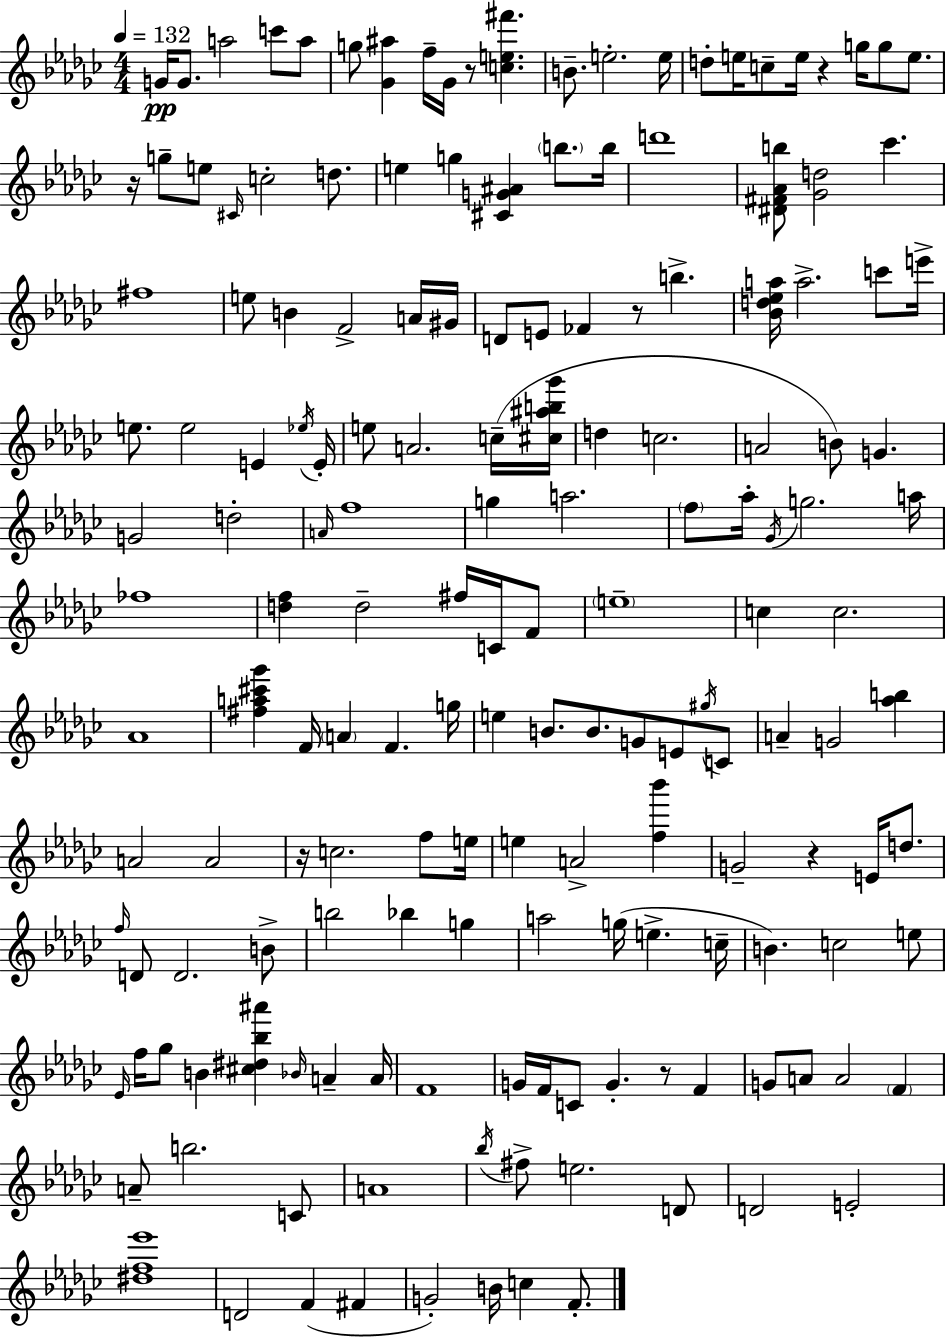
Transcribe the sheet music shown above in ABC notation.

X:1
T:
M:4/4
L:1/8
Q:1/4=132
K:Ebm
!pp!=G/2 =G3/2 =a4 =c' =a | =g [_G^a]2 !tenuto!f/2 _G/2 z [=c=e^f']3 | !tenuto!=B3/2 .=e6 =e/2 | .=d =e/2 !tenuto!=c =e/2 z2 =g/2 =g =e3/2 |
z/2 !tenuto!=g =e {^C/2} .=c4 =d3/2 | =e2 =g2 [^C=G^A]2 =b3/2 =b/2 | =d'8 | [^D^FA=b] [G=d]4 c'3 |
^f8 | =e =B2 !accent!F4 =A/2 ^G/2 | =D =E _F2 z !accent!=b3 | [B=de=a]/2 !accent!=a6 =c' !accent!=e'/2 |
=e3/2 =e4 =E2 {/_e/2} .=E/2 | =e =A6 (!tenuto!=c/2 [^c^a=bg']/2 | =d2 =c6 | =A4 =B) =G3 |
=G4 .=d4 | {=A/2} f8 | =g2 =a6 | f .a/2 {/G/2} =g6 =a/2 |
_f8 | [=df]2 !tenuto!=d4 ^f/2 =C/2 =F | !tenuto!=e8 | =c2 =c6 |
A8 | [^f=a^c'g']2 =F/2 =A2 =F3 =g/2 | =e2 =B3/2 =B3/2 =G =E {/^g/2} =C | !tenuto!=A2 =G4 [_a=b]2 |
=A4 =A4 | z/2 =c6 f =e/2 | =e2 !accent!=A4 [fb']2 | !tenuto!=G4 z2 =E/2 =d3/2 |
{f/2} =D =D6 !accent!=B | =b4 _b2 =g2 | =a4 (=g/2 !accent!=e3 !tenuto!=c/2 | =B3) =c4 =e |
{E/2} f/2 g =B2 [^c^d_b^a']2 {_B/2} !tenuto!=A2 =A/2 | F8 | =G/2 F/2 =C .=G3 z F2 | =G =A =A4 F2 |
!tenuto!=A =b6 =C | =A8 | {/b/2} !accent!^f =e6 =D | =D4 .=E4 |
[^dfe']8 | =D4 (F2 ^F2 | .=G4) =B/2 =c2 .F3/2 |]